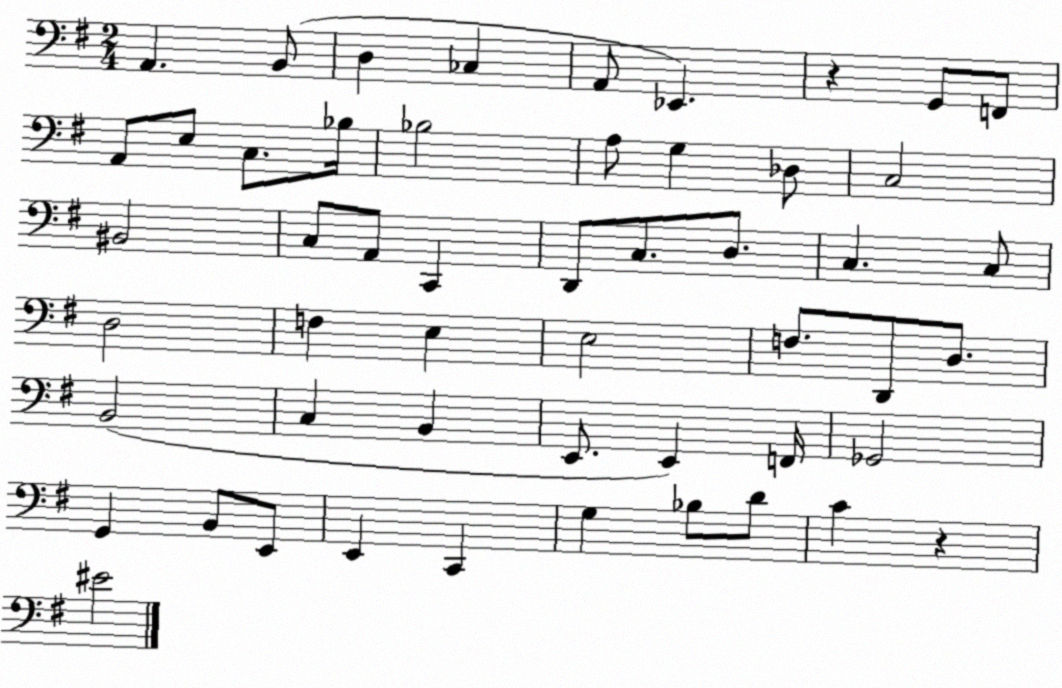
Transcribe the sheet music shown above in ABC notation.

X:1
T:
M:2/4
L:1/8
K:G clef=bass
A,,3 (B,, | D,2 _C,2 | A,, _E,,3) | z2 G,, =F,, |
A,, E, C,3/2 _B,/2 | _B,4 | A, G,2 _D, | C,4 |
^B,,4 | C, A,, C,,2 | D,, C,3/2 D,3/2 | C,3 C, |
D,4 | =F,2 E,2 | E,4 | =F,3/2 D,, D,3/2 |
(B,,4 | C,2 B,,2 | E,,3/2 E,,2) =F,,/2 | _G,,4 |
G,,2 B,, E,, | E,,2 C,,2 | G,2 _B, D | C2 z2 |
^E4 |]